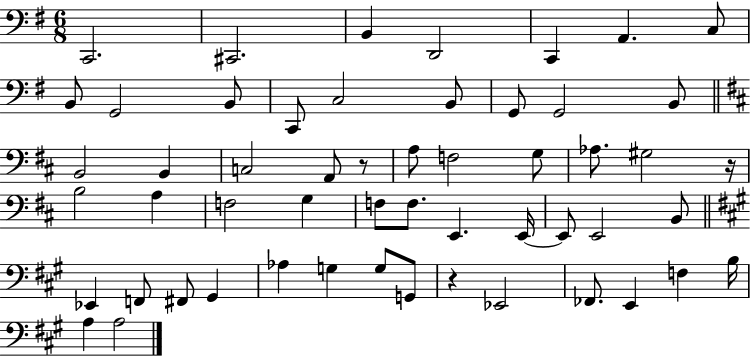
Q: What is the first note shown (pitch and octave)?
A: C2